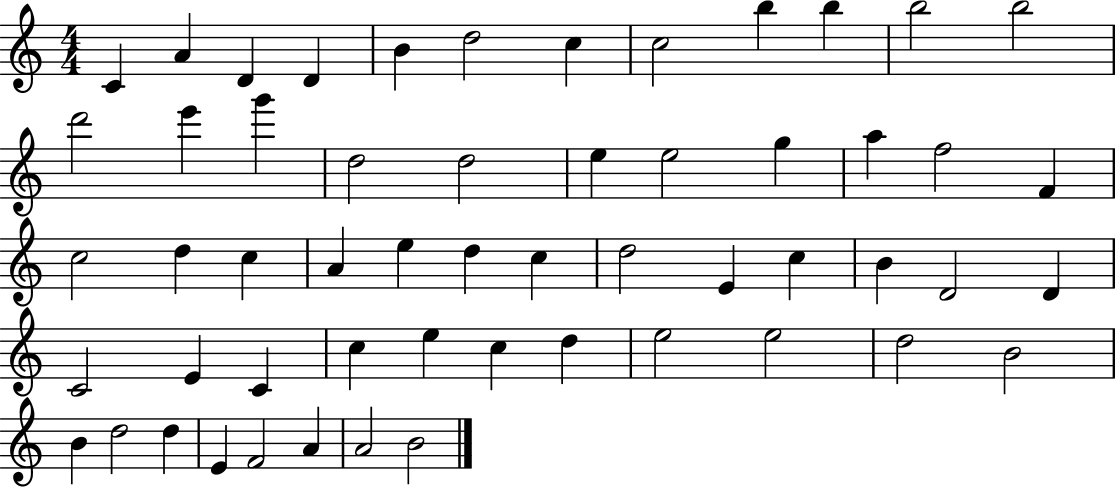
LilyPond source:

{
  \clef treble
  \numericTimeSignature
  \time 4/4
  \key c \major
  c'4 a'4 d'4 d'4 | b'4 d''2 c''4 | c''2 b''4 b''4 | b''2 b''2 | \break d'''2 e'''4 g'''4 | d''2 d''2 | e''4 e''2 g''4 | a''4 f''2 f'4 | \break c''2 d''4 c''4 | a'4 e''4 d''4 c''4 | d''2 e'4 c''4 | b'4 d'2 d'4 | \break c'2 e'4 c'4 | c''4 e''4 c''4 d''4 | e''2 e''2 | d''2 b'2 | \break b'4 d''2 d''4 | e'4 f'2 a'4 | a'2 b'2 | \bar "|."
}